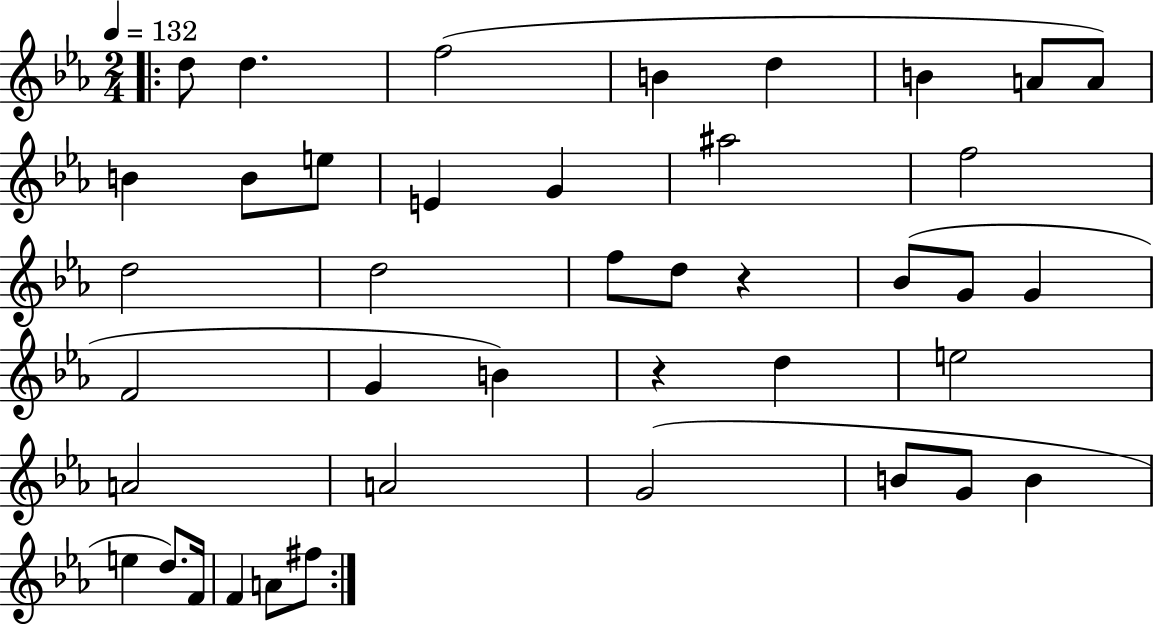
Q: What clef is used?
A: treble